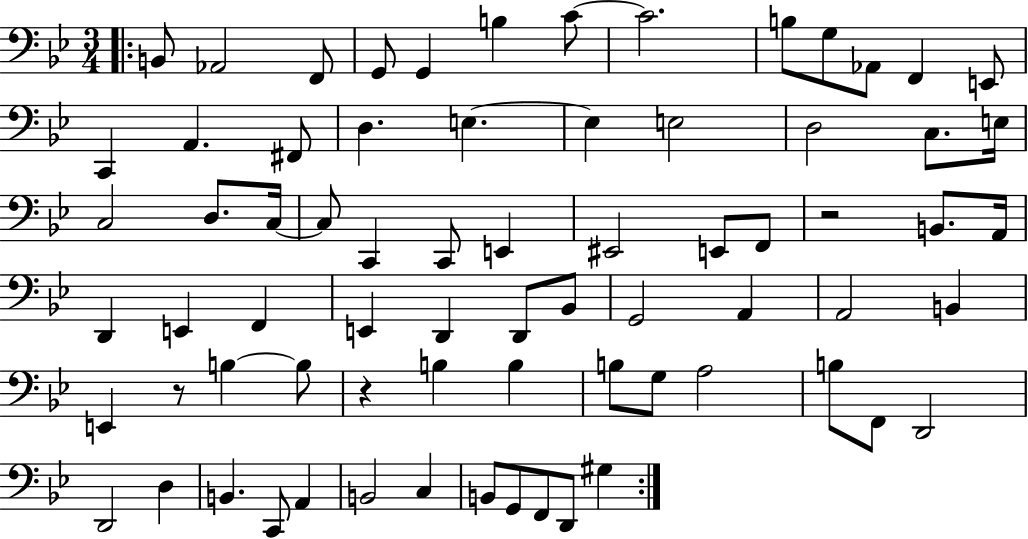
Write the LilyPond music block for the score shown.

{
  \clef bass
  \numericTimeSignature
  \time 3/4
  \key bes \major
  \repeat volta 2 { \bar ".|:" b,8 aes,2 f,8 | g,8 g,4 b4 c'8~ | c'2. | b8 g8 aes,8 f,4 e,8 | \break c,4 a,4. fis,8 | d4. e4.~ | e4 e2 | d2 c8. e16 | \break c2 d8. c16~ | c8 c,4 c,8 e,4 | eis,2 e,8 f,8 | r2 b,8. a,16 | \break d,4 e,4 f,4 | e,4 d,4 d,8 bes,8 | g,2 a,4 | a,2 b,4 | \break e,4 r8 b4~ b8 | r4 b4 b4 | b8 g8 a2 | b8 f,8 d,2 | \break d,2 d4 | b,4. c,8 a,4 | b,2 c4 | b,8 g,8 f,8 d,8 gis4 | \break }
}